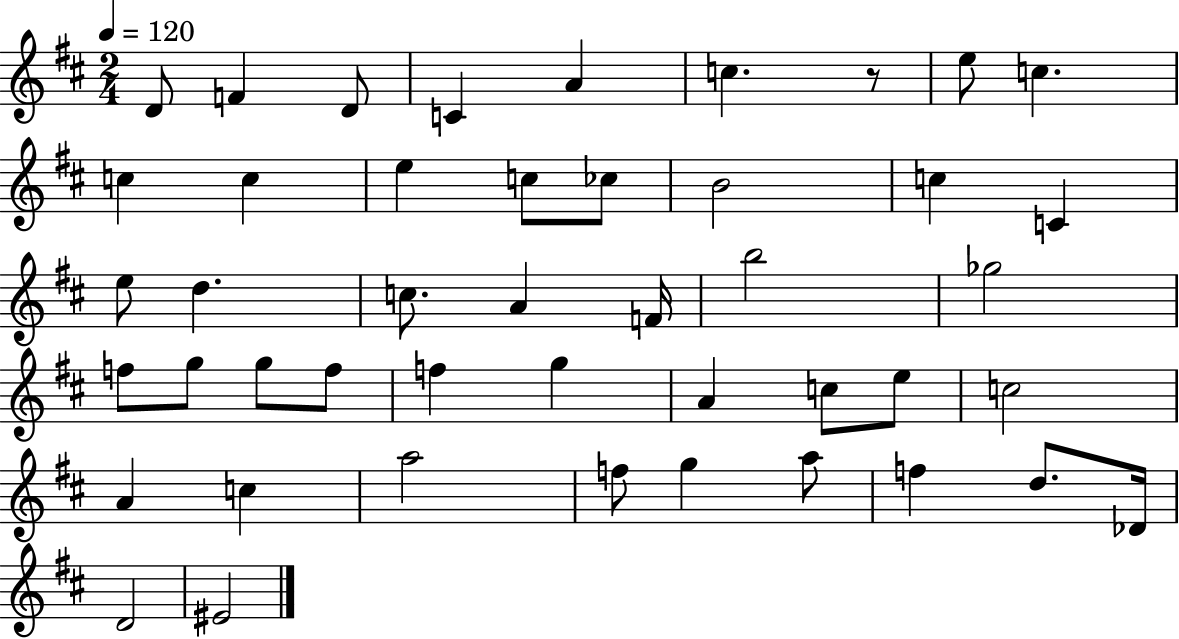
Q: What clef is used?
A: treble